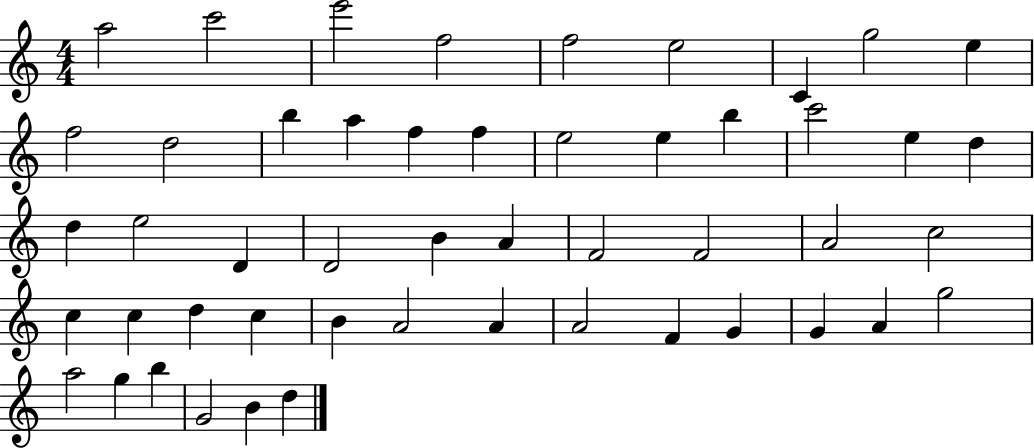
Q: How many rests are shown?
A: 0